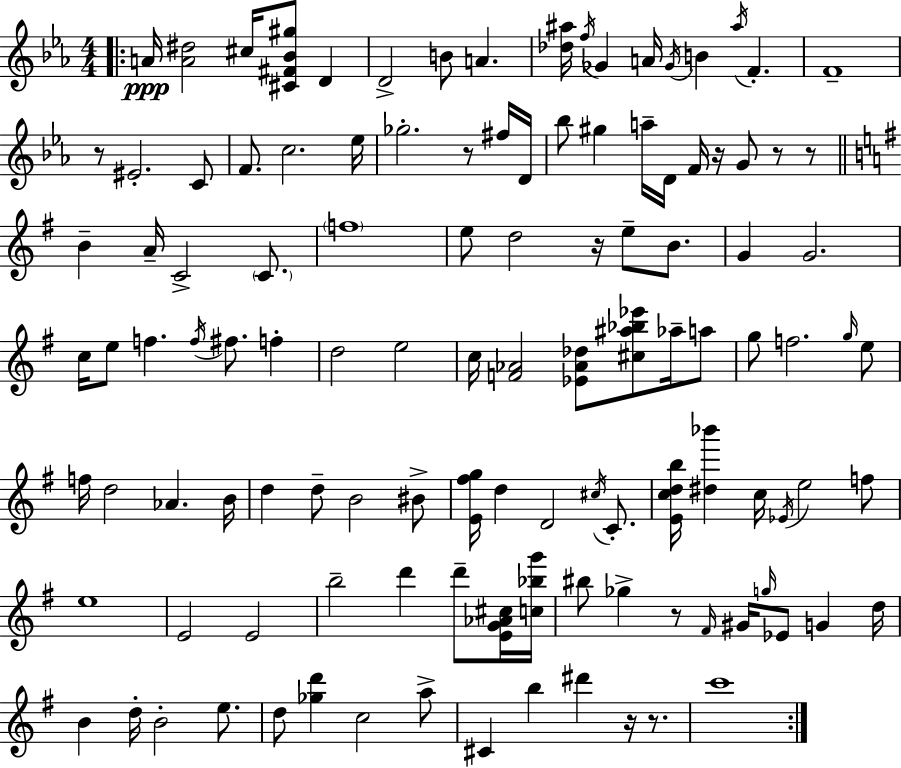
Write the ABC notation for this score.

X:1
T:
M:4/4
L:1/8
K:Cm
|: !ppp!=A/2 [=A^d]4 ^c/2 [^C^FB^g] =D2 | !accent!D4 =B =A3 | [_d^a]/2 {/f/2} _G2 =A/2 {/_G/2} =B2 {/^a/2} .F3 | !tenuto!F8 |
z .^E6 C | F3/2 c6 e/2 | ._g6 z ^f/2 D/2 | b ^g2 !tenuto!=a/2 D/2 F/2 z/2 =G z z ||
K:Em
!tenuto!B2 !tenuto!A/2 !accent!C4 C3/2 | =f8 | e d4 z/2 !tenuto!e B3/2 | G2 G6 |
c/2 e =f3 {/=f/2} ^f3/2 .=f2 | d4 e4 | c/2 [=F_A]4 [_E_A_d] [^c^a_b_e'] !tenuto!_a/2 =a | g =f6 {g/2} e |
=f/2 d4 _A3 B/2 | d2 !tenuto!d B4 !accent!^B | [Efg]/2 d2 D4 {/^c/2} .=C3/2 | [Ecdb]/2 [^d_b']2 c/2 {/_E/2} =e4 =f |
e8 | E4 E4 | !tenuto!b4 d'2 !tenuto!d' [EG_A^c]/2 [=c_bg']/2 | ^b !accent!_g2 z {F/2} ^G/2 {=g/2} _E =G2 d/2 |
B2 .d/2 .B4 e3/2 | d [_gd']2 c4 !accent!a | ^C2 b2 ^d'2 z/2 z3/2 | c'8 :|